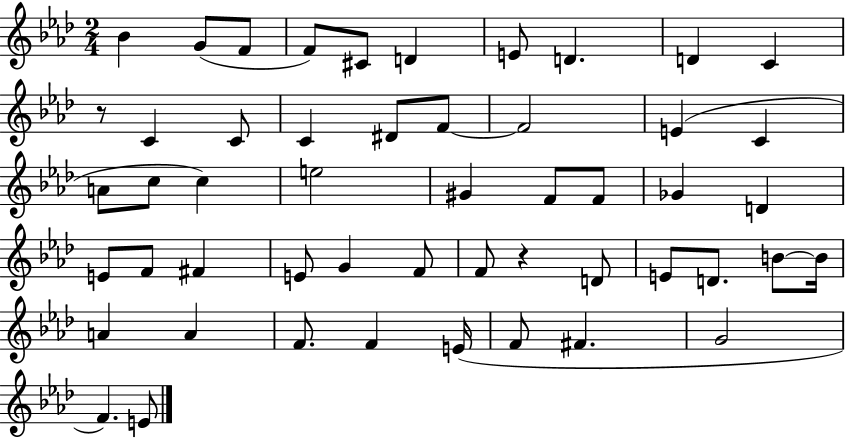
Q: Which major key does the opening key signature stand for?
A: Ab major